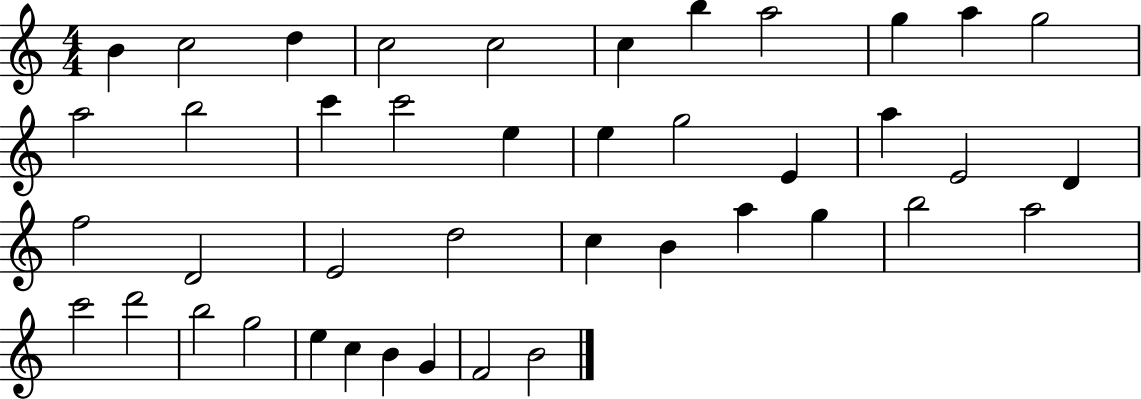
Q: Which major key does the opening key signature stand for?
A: C major